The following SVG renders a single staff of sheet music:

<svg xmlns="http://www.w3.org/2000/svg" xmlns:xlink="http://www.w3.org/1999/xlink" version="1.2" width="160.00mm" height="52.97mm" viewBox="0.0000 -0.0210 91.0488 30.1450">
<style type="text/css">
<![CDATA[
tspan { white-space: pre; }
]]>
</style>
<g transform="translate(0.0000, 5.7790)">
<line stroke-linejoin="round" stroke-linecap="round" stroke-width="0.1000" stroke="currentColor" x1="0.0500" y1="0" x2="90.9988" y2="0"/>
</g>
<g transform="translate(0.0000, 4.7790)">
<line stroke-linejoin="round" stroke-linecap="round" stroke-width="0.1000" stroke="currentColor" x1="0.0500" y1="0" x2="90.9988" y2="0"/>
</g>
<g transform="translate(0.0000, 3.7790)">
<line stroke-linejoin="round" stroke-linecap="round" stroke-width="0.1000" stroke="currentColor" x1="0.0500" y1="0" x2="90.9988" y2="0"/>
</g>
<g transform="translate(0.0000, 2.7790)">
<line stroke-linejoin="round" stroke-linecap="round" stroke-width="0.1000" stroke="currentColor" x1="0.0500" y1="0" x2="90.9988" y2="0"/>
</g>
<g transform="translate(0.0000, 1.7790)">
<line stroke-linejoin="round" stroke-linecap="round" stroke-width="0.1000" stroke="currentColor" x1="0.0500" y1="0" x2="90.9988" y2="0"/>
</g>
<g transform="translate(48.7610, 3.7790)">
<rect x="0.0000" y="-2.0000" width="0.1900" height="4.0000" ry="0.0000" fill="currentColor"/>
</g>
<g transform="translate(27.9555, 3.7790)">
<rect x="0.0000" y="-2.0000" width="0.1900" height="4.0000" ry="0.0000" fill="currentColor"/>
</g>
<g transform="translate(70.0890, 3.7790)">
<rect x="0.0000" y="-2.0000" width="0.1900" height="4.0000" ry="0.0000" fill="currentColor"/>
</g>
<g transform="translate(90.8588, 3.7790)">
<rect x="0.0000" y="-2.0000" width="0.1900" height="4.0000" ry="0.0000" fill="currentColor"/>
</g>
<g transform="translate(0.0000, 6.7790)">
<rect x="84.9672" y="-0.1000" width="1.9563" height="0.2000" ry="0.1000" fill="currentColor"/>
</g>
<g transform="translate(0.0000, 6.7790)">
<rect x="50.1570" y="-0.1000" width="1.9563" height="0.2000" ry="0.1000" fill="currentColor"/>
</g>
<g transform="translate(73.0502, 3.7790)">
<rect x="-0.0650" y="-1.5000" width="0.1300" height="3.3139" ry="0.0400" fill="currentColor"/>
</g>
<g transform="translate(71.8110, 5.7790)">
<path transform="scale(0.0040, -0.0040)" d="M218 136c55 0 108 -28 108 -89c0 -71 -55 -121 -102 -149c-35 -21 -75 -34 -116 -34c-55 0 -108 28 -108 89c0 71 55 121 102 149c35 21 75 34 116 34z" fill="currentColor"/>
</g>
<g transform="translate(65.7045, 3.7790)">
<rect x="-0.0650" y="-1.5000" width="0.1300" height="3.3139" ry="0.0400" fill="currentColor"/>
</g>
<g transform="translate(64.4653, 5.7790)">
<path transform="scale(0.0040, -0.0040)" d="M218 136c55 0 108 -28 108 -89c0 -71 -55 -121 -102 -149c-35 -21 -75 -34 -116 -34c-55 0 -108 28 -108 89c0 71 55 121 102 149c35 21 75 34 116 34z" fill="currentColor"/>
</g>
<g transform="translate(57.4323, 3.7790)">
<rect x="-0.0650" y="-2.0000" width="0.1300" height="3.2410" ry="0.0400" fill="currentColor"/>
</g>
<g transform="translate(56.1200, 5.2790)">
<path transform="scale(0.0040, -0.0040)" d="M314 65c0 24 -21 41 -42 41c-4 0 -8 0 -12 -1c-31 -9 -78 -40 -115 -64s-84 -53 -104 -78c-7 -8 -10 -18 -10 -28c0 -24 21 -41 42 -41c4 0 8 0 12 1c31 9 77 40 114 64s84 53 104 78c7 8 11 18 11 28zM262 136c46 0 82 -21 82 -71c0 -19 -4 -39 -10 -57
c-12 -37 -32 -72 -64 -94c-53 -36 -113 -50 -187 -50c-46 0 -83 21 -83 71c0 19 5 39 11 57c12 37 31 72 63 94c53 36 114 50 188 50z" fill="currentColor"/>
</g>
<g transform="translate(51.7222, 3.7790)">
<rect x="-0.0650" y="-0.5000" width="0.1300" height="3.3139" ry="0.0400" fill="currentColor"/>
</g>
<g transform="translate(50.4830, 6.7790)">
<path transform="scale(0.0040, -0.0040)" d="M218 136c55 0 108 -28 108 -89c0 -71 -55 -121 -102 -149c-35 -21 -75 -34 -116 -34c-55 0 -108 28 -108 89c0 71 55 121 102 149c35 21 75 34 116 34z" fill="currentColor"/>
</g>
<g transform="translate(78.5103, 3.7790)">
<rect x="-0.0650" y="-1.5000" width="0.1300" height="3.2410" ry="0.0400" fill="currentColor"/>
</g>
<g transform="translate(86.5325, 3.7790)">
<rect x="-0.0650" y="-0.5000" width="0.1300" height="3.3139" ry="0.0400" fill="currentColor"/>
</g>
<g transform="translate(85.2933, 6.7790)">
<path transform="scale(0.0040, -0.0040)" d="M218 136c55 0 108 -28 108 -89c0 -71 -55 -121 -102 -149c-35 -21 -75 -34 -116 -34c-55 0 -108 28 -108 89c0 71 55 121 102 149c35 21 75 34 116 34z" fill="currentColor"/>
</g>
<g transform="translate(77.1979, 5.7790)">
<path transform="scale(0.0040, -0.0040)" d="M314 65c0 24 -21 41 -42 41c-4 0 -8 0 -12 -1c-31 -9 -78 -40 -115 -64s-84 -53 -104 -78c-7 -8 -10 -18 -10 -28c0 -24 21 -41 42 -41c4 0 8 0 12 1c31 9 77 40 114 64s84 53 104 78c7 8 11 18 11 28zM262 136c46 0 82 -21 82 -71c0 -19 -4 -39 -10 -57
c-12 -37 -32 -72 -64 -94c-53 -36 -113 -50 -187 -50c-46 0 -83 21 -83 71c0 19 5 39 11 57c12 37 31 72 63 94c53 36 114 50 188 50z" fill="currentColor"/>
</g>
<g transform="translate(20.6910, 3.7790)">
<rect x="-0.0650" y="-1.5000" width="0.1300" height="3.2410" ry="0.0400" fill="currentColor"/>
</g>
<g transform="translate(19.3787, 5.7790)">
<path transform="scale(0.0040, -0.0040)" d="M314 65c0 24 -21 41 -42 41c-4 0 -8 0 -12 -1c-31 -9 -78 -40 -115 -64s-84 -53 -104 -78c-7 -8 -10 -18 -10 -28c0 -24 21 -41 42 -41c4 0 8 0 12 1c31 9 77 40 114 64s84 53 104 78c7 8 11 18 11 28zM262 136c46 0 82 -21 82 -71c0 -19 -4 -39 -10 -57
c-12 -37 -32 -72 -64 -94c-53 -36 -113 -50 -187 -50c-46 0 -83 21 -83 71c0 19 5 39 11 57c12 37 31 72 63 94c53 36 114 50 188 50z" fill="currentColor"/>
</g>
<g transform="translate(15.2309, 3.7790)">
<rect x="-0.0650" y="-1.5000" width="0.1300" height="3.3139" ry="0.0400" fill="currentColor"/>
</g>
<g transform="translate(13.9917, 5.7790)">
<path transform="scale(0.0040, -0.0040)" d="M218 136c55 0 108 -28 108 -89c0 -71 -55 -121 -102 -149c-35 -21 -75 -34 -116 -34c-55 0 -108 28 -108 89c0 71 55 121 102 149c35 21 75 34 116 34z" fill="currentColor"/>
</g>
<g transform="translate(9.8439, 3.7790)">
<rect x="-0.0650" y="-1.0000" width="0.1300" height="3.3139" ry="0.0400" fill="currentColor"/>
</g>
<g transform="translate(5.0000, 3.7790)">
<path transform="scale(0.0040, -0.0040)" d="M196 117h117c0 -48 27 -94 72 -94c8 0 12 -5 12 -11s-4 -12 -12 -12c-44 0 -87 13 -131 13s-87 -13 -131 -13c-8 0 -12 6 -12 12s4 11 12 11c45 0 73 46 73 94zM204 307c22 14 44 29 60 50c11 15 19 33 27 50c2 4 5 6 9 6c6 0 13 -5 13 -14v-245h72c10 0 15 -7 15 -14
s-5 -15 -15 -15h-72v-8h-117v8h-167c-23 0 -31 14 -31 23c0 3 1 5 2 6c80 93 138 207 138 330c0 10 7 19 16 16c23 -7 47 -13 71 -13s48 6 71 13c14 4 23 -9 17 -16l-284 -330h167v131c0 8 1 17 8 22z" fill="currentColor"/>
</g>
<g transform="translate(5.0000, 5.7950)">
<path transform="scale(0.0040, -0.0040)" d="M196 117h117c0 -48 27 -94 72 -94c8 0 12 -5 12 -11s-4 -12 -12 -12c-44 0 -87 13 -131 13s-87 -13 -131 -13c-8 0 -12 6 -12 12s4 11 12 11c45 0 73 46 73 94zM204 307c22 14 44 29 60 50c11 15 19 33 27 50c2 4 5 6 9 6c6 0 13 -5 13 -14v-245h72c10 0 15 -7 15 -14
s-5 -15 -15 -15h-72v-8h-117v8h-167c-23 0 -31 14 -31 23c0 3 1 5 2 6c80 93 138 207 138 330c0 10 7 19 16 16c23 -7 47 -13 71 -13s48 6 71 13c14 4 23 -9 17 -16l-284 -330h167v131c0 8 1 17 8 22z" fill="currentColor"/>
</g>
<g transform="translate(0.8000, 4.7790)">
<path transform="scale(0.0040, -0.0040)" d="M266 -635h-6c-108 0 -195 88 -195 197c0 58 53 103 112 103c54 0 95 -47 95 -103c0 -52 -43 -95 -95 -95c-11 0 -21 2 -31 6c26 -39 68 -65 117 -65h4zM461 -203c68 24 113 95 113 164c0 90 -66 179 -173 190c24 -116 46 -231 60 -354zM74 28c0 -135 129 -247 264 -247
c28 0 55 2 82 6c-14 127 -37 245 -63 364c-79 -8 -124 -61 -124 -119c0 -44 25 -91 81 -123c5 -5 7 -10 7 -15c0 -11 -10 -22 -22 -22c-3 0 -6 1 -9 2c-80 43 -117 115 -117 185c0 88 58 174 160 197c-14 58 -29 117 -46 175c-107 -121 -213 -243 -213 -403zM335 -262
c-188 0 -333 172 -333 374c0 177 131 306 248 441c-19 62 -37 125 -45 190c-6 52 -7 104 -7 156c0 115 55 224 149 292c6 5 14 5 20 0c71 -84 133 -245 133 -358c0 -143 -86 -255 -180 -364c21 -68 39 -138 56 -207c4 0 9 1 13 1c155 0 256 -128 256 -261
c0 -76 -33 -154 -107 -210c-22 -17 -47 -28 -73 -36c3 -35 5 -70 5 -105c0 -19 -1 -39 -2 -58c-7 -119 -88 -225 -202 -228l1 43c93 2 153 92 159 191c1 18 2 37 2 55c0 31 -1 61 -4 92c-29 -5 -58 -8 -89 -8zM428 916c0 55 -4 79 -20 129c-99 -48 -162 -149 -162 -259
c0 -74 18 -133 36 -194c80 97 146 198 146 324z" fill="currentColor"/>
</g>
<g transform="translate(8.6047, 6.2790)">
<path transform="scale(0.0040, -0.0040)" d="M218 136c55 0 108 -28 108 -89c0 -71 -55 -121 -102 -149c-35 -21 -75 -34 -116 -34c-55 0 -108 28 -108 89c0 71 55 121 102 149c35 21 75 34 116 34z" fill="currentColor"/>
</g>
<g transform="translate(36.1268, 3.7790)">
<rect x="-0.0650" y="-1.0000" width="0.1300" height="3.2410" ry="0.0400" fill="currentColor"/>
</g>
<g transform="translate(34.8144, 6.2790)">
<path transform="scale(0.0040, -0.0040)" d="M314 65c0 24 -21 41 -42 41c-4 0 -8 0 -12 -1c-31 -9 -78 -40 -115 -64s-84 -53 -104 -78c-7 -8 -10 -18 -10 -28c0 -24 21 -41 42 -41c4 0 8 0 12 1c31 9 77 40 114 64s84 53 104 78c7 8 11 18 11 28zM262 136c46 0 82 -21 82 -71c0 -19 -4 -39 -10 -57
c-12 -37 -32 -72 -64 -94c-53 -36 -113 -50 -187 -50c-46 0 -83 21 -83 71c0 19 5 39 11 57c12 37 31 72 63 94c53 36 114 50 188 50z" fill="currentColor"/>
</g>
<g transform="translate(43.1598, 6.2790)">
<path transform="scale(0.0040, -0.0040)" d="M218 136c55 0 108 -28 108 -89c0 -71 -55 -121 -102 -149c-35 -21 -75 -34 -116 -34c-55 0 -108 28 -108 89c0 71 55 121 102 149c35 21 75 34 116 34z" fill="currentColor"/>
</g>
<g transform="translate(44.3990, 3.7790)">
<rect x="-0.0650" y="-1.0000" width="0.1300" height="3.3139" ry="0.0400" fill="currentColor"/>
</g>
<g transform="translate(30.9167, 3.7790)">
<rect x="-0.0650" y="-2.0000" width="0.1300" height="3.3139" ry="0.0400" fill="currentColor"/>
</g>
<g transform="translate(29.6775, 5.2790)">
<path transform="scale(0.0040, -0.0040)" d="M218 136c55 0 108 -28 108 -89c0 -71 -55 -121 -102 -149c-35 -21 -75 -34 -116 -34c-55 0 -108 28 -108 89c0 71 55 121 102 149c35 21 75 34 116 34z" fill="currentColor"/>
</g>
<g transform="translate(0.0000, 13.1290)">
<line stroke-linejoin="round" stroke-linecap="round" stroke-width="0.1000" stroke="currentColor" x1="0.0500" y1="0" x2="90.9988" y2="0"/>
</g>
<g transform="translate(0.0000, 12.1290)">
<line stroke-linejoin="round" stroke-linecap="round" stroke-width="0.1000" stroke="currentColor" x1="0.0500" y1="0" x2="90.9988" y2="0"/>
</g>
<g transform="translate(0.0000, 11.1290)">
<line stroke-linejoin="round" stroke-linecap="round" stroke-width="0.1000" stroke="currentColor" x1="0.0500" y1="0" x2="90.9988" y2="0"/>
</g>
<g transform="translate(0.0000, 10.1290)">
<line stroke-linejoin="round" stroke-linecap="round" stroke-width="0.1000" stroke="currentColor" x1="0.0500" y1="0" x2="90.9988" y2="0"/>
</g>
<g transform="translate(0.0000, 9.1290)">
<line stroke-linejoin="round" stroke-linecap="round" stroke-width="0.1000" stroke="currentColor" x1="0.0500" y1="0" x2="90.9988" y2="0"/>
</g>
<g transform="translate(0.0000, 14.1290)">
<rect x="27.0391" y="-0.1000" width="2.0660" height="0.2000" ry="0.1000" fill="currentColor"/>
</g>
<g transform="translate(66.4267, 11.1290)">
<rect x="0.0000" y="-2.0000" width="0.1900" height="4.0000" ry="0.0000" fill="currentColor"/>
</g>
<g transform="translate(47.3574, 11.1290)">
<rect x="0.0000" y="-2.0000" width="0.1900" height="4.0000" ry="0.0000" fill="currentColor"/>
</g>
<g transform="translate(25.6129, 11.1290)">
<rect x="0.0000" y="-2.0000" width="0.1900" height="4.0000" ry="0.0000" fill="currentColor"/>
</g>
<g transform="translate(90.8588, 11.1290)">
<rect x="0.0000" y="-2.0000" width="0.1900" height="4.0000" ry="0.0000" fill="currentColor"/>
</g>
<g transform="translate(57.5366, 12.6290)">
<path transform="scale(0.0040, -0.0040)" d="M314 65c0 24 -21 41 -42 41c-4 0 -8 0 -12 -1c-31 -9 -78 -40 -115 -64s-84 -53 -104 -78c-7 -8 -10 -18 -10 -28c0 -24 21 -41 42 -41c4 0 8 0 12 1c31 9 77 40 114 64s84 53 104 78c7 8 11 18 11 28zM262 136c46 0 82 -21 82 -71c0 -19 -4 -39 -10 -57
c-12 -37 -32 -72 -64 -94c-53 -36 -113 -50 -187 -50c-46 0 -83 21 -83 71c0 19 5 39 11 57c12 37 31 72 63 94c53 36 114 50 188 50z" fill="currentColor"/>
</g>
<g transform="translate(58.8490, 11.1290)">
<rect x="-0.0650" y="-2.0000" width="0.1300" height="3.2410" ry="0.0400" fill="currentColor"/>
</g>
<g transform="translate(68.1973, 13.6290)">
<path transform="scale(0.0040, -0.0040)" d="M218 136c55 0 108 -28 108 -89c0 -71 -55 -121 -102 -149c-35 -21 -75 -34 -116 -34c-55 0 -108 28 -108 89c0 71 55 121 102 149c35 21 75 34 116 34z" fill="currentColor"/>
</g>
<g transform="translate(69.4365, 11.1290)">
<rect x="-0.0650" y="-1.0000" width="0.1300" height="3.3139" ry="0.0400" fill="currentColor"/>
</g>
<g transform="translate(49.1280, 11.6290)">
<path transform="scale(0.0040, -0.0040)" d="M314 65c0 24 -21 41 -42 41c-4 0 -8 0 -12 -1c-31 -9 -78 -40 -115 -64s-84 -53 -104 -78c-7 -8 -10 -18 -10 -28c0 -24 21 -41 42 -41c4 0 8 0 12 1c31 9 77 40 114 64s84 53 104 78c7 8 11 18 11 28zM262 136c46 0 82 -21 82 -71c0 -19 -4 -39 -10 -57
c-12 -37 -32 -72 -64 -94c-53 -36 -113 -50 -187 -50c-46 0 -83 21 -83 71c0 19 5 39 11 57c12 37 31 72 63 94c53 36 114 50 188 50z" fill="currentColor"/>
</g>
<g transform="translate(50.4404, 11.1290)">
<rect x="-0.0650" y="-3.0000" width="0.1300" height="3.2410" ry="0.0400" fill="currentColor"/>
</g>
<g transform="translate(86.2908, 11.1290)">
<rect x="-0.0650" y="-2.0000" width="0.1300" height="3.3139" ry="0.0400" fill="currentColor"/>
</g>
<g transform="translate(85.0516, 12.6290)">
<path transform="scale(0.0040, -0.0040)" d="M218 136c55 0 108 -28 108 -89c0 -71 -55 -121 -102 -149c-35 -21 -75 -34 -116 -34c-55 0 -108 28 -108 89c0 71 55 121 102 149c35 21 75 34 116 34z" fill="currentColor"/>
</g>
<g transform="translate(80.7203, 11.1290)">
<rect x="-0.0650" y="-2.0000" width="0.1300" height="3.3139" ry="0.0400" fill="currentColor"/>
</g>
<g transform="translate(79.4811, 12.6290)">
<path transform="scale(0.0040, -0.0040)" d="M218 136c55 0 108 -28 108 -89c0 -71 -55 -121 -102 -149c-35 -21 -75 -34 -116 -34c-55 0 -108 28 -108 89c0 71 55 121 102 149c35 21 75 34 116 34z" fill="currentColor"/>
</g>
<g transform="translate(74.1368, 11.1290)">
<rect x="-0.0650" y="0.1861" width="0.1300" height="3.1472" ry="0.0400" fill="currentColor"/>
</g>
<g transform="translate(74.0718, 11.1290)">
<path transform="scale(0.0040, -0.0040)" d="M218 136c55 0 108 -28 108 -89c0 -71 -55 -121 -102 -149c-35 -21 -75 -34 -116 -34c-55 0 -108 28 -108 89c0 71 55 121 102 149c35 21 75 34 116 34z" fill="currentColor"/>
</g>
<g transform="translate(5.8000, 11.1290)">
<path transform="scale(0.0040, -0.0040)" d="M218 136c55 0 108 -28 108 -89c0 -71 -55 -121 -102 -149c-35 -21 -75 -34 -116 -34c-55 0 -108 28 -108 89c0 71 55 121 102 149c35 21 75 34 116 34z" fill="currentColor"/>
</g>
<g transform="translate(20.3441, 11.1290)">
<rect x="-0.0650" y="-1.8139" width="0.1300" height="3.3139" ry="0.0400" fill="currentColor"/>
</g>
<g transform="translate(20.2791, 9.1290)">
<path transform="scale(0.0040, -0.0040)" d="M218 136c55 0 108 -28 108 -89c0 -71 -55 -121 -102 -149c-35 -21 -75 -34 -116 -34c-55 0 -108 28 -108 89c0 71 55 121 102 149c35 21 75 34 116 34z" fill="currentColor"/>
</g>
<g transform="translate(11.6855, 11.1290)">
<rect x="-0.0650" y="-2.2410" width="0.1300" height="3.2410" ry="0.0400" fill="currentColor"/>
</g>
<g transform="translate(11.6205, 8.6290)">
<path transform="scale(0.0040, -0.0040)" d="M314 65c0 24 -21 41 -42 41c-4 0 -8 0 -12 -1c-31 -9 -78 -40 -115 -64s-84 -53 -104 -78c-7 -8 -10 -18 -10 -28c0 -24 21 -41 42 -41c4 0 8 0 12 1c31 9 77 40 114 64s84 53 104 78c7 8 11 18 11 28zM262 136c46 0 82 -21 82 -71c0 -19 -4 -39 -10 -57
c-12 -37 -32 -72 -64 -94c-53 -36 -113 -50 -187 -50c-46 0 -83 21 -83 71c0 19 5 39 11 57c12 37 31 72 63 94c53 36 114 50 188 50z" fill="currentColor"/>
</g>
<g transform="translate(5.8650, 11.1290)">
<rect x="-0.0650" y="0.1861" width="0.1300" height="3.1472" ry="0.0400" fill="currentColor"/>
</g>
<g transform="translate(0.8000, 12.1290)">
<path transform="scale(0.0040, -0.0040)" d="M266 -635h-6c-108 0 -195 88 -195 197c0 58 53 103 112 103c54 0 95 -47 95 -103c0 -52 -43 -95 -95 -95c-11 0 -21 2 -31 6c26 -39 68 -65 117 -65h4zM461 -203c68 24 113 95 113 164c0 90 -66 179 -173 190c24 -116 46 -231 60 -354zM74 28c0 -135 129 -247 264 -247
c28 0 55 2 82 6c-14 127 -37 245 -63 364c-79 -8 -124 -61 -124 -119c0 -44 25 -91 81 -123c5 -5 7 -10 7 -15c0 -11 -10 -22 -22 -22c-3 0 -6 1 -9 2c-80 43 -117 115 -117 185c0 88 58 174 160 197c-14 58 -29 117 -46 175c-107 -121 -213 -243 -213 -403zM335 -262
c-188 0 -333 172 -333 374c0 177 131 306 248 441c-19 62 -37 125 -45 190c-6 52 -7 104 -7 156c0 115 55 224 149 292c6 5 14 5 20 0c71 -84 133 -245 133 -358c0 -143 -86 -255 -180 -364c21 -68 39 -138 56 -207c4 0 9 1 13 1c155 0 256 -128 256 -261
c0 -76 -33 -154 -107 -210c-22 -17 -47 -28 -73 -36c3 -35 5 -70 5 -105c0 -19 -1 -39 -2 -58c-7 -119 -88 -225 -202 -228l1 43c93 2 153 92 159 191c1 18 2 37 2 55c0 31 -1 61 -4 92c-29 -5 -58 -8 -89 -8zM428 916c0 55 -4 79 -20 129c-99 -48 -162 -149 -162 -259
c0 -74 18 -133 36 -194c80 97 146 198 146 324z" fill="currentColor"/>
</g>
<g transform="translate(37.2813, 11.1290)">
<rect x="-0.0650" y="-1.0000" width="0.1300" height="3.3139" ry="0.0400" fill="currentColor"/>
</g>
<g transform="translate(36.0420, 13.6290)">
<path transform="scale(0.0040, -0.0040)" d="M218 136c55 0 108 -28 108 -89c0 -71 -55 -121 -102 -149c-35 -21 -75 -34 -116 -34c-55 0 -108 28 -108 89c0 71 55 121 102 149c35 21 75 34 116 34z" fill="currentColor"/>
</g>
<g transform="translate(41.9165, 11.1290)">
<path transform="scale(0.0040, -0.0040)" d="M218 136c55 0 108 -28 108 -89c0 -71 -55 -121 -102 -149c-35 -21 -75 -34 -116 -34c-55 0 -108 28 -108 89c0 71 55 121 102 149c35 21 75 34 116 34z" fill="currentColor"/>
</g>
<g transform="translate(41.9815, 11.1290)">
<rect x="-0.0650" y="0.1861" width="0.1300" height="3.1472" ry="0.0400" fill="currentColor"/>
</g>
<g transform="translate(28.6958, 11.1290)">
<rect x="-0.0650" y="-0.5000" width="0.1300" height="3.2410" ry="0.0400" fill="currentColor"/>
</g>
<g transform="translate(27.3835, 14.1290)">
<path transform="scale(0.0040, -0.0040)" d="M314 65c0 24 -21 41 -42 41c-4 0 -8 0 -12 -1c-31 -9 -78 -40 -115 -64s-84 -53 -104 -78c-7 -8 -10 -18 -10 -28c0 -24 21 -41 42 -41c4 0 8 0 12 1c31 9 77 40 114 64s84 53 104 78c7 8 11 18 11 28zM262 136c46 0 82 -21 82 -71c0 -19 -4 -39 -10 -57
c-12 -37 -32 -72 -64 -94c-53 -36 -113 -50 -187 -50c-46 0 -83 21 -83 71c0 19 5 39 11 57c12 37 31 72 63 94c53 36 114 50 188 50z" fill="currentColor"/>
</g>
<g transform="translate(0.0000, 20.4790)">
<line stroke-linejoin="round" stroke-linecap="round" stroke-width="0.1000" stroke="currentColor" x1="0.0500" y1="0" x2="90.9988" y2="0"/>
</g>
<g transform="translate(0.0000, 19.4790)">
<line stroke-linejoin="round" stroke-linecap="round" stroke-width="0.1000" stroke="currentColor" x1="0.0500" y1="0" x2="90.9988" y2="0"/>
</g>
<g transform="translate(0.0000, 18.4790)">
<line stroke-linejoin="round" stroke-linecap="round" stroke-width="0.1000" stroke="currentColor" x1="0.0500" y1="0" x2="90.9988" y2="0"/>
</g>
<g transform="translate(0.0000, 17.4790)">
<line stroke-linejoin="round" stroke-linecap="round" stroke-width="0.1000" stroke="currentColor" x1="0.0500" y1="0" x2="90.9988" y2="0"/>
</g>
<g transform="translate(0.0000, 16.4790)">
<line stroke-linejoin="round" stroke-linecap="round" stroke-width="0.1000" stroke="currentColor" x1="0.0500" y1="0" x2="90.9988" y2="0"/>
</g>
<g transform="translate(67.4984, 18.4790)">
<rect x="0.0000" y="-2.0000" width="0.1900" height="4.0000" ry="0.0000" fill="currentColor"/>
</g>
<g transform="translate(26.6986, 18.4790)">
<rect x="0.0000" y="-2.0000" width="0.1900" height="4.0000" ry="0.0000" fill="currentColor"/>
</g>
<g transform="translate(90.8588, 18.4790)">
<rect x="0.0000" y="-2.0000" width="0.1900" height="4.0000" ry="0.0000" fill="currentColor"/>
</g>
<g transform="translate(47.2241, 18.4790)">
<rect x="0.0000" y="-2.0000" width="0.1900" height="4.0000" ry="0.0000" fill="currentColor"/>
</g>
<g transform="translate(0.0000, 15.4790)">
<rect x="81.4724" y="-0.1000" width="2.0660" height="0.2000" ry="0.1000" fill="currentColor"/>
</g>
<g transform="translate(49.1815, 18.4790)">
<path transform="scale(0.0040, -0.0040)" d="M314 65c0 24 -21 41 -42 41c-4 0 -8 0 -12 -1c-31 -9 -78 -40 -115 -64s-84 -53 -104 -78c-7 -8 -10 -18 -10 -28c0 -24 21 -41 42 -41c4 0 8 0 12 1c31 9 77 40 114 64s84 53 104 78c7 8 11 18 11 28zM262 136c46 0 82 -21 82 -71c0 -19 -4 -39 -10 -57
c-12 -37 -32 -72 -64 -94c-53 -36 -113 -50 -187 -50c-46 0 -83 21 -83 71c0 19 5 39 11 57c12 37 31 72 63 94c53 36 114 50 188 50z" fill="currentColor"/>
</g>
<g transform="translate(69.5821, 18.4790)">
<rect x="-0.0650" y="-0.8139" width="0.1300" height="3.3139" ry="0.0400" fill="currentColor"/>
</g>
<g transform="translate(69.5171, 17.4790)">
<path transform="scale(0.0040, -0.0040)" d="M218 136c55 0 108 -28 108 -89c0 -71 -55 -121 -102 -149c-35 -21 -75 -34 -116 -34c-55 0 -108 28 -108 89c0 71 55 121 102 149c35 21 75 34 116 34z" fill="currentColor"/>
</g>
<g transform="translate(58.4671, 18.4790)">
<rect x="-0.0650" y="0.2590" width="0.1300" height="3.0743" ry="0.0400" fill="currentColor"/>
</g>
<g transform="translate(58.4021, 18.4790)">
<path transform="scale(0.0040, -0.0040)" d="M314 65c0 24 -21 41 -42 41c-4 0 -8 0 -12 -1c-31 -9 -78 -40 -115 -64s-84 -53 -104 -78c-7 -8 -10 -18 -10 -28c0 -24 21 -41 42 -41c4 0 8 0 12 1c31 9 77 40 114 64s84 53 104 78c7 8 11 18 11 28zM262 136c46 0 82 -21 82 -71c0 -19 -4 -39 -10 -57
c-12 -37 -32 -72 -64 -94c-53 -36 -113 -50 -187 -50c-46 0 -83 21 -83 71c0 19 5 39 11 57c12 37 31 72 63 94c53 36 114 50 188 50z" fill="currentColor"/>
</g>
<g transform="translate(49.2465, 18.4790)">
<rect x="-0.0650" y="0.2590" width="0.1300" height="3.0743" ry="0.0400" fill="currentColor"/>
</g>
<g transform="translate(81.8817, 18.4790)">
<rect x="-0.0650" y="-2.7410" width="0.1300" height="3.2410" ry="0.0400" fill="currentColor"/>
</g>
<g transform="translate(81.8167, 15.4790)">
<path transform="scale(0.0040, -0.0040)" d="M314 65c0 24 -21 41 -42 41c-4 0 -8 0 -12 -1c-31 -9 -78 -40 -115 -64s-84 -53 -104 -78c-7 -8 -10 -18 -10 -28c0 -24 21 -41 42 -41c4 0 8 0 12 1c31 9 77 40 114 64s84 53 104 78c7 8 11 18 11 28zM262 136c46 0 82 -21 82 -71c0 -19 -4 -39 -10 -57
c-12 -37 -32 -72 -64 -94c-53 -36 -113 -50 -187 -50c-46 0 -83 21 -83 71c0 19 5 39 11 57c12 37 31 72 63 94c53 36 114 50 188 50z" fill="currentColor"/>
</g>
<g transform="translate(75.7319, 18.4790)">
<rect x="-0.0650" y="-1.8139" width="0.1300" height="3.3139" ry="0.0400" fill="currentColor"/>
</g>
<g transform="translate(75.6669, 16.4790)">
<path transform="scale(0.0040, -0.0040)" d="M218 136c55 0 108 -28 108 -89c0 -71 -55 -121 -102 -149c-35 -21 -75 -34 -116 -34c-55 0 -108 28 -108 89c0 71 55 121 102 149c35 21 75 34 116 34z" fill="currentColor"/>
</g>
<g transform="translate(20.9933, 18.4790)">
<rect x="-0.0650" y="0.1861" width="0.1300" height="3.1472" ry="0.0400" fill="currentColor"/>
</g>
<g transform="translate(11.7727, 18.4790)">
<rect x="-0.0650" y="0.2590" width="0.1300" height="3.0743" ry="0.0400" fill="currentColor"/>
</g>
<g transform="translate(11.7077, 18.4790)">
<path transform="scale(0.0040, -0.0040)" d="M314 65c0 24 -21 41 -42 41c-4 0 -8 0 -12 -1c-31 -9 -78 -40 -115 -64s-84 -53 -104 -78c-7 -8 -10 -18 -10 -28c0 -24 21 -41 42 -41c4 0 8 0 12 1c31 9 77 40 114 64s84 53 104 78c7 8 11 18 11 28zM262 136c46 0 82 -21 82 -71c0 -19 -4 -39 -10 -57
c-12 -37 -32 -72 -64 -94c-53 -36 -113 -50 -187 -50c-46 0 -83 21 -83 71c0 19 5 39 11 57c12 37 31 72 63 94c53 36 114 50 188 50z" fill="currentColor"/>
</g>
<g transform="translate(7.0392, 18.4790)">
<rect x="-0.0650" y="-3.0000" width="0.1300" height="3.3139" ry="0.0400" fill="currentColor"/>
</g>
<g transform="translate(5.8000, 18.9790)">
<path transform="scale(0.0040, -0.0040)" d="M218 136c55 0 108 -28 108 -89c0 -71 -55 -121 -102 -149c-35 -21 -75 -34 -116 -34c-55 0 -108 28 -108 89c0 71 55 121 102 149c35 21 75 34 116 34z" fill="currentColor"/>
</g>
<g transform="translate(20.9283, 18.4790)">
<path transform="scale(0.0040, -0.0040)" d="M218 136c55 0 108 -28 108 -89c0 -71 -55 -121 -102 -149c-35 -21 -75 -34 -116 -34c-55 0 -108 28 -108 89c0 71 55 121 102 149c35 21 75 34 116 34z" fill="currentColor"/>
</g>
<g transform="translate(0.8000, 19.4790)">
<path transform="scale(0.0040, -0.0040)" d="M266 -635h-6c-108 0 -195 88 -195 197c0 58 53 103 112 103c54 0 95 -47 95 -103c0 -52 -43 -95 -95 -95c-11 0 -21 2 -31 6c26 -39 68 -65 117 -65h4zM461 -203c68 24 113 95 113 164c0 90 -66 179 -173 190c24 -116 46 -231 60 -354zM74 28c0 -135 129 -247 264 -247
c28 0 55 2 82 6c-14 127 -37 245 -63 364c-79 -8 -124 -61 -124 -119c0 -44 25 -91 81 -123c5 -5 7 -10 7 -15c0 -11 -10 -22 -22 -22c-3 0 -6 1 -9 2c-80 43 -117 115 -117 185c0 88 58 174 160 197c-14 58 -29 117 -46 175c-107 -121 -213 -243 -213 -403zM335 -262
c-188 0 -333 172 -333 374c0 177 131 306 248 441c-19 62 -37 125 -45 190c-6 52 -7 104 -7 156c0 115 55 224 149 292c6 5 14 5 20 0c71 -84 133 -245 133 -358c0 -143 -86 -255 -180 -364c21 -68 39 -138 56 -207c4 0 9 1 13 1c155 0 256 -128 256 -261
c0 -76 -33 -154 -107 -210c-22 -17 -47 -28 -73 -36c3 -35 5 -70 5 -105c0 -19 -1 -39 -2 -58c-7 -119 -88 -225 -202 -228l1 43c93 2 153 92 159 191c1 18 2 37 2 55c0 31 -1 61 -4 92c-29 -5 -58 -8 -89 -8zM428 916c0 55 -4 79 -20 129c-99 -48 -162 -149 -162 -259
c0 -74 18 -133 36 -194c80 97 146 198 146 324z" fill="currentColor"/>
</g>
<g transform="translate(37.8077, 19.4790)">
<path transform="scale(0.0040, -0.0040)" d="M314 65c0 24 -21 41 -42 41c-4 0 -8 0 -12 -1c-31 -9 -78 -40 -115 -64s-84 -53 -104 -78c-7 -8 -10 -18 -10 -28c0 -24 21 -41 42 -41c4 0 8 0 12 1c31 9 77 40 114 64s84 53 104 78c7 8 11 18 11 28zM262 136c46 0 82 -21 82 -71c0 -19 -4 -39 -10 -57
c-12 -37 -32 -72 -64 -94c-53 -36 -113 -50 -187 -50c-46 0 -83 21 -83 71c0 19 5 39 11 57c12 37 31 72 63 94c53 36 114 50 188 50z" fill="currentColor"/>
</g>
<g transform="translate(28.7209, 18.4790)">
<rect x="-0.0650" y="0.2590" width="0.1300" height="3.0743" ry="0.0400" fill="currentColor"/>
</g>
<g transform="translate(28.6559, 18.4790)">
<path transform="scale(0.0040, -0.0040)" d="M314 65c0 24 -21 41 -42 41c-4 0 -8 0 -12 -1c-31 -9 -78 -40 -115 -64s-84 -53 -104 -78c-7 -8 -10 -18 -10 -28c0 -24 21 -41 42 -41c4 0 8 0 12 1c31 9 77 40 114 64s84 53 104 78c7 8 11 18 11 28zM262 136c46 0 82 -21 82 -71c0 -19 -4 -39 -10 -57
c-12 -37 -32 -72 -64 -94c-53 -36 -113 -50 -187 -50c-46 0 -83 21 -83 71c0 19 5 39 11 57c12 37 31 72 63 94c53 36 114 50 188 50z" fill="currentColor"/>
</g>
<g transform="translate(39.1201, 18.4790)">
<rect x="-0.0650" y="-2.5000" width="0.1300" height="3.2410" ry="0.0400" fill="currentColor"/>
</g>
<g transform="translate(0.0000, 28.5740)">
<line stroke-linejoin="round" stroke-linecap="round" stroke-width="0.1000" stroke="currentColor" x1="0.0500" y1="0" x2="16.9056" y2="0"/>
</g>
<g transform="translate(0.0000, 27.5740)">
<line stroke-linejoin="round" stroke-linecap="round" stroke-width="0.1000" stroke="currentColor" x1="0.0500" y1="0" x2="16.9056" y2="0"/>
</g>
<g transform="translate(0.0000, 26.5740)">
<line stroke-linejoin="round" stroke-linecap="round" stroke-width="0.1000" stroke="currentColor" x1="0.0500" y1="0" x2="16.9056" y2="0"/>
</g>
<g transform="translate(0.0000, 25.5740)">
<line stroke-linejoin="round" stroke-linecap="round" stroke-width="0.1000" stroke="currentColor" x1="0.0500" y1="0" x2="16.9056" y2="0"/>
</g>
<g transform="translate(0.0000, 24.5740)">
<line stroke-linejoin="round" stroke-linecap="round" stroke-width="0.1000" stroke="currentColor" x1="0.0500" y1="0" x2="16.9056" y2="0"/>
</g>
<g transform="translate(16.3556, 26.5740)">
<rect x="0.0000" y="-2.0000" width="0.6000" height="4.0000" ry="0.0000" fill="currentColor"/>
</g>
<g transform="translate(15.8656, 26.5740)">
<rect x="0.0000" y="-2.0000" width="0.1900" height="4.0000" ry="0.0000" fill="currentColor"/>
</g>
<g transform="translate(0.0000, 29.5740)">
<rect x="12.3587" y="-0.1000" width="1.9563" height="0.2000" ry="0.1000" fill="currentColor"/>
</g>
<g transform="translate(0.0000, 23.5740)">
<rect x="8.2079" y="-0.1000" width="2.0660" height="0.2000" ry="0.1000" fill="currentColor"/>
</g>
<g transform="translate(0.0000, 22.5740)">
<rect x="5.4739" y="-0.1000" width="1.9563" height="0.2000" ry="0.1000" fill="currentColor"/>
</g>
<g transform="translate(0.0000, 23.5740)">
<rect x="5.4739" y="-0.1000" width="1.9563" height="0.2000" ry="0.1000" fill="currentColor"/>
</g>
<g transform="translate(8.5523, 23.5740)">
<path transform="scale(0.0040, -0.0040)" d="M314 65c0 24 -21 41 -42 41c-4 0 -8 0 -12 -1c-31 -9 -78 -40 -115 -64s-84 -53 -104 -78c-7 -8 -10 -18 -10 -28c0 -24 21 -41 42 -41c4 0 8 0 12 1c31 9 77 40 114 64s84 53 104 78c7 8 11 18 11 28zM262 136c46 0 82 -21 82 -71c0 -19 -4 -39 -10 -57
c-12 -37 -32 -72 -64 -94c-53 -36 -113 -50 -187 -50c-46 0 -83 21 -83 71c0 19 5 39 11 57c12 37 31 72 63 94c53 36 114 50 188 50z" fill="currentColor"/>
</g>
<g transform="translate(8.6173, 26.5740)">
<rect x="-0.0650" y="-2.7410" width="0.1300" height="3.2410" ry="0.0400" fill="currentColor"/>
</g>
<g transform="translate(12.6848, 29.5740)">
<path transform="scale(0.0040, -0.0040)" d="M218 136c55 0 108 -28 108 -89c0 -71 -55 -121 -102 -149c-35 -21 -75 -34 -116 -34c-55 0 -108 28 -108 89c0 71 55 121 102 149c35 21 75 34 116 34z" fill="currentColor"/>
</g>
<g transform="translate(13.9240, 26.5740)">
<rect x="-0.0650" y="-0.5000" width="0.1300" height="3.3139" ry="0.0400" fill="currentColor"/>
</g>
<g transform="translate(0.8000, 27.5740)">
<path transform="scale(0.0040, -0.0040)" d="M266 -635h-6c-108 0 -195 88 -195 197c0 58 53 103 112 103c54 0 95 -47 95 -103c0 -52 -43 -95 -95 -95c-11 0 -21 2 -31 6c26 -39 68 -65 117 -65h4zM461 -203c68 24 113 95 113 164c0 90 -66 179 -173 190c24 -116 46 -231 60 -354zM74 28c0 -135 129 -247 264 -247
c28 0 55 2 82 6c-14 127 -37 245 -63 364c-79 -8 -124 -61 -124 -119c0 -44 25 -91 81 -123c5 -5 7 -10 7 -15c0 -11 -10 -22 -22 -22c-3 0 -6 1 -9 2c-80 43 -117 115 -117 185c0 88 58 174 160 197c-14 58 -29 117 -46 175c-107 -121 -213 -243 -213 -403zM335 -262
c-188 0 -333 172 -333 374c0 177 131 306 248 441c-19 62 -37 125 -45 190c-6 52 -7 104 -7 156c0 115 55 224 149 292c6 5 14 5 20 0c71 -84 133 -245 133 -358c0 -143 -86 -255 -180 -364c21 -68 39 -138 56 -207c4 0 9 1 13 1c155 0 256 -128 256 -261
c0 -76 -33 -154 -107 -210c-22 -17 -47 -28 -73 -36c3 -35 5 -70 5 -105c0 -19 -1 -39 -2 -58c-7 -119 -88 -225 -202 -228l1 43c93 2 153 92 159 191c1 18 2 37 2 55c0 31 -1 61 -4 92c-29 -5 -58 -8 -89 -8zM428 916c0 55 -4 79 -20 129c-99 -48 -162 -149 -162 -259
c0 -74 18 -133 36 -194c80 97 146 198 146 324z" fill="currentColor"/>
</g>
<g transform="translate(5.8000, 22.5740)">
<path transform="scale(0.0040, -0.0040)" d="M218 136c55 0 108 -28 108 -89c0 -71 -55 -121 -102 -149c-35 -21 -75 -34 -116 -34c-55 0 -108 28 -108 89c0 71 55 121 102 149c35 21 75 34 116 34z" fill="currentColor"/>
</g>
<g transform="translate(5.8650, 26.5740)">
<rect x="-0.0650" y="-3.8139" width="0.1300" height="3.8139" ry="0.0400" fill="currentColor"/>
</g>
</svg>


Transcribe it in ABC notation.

X:1
T:
M:4/4
L:1/8
K:C
D2 E2 E4 | F2 D4 D2 | C2 F4 E2 | E2 E4 C2 |
B2 g4 f2 | C4 D2 B2 | A4 F4 | D2 B2 F2 F2 |
A2 B4 B2 | B4 G4 | B4 B4 | d2 f2 a4 |
c'2 a4 C2 |]